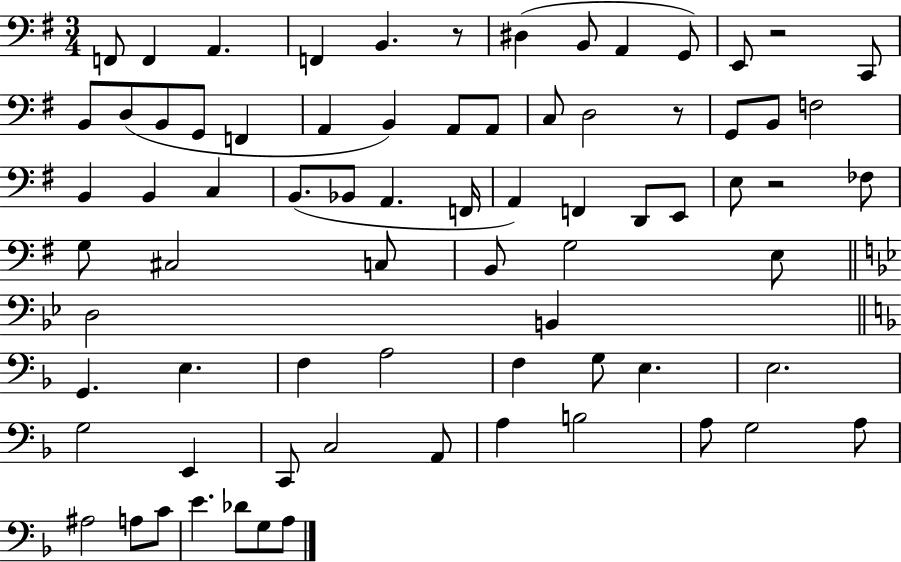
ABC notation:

X:1
T:
M:3/4
L:1/8
K:G clef=bass
=F,, =F,,2 A,,3 | =F,,2 B,,3 z | (^D,2 B,, A,,2 G,,) | E,, z4 C,, |
B,, (D, B,, G,, =F,,2 | A,,2 B,,2) A,, A,, | C, D,4 z | G,, B,, =F,4 |
B,,2 B,,2 C,2 | (B,,3/2 _B,, A,,3 =F,,/2 | A,,2) =F,,2 D,, E,, | E, z4 _F, |
G, ^C,4 =C, | B,, G,4 E, ||
K:Bb clef=bass
D,4 =B,,2 ||
K:F clef=bass
G,,3 E,3 | F,2 A,4 | F,2 G, E,3 | E,6 |
G,4 E,,2 | C,, C,4 A,, | A,2 =B,4 | A, G,4 A, |
^A,4 =A, C | E3 _D G, A, |]